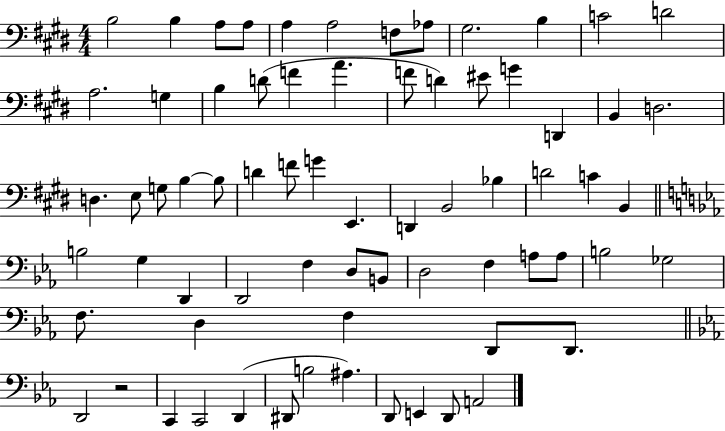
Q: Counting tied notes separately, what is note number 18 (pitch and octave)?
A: A4